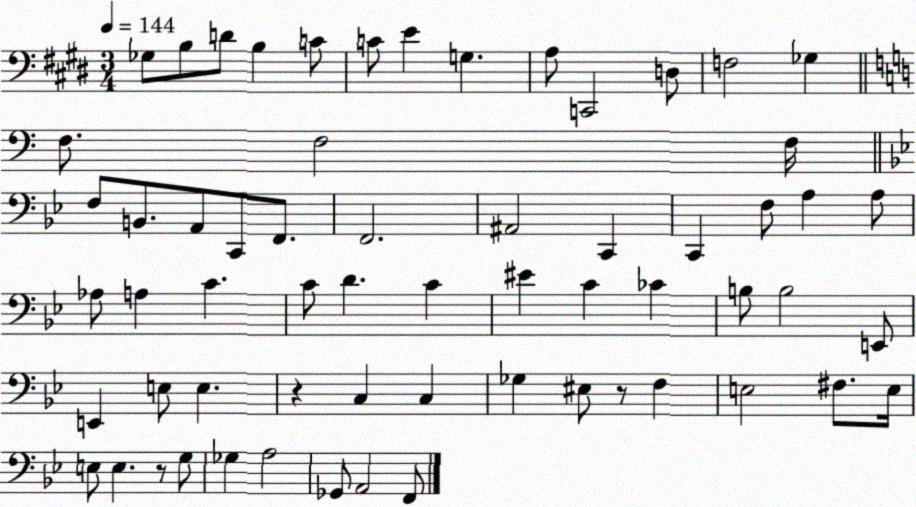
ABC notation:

X:1
T:
M:3/4
L:1/8
Q:1/4=144
K:E clef=bass
_G, B, =D B,2 =C | =C E2 =G,3 | A, =C,,4 =D, | =F,4 _G,2 ||
K:C clef=bass
F,3/2 F,4 F,/2 ||
K:Gm clef=bass
F, =B,,3/2 A,, C,, F,,3/2 | F,,6 | ^A,,4 C,,2 | C,,2 F, A,2 A, |
_A, =A,2 C3 | C D3 C2 | ^E2 C2 _C2 | =B, =B,4 =E,, |
=E,,2 =E, =E,3 | z2 C,2 C,2 | _G,2 ^E, z F,2 | =E,4 ^F,3/2 =E,/2 |
=E, =E,3 z G, | _G,2 A,4 | _G,, A,,4 F,, |]